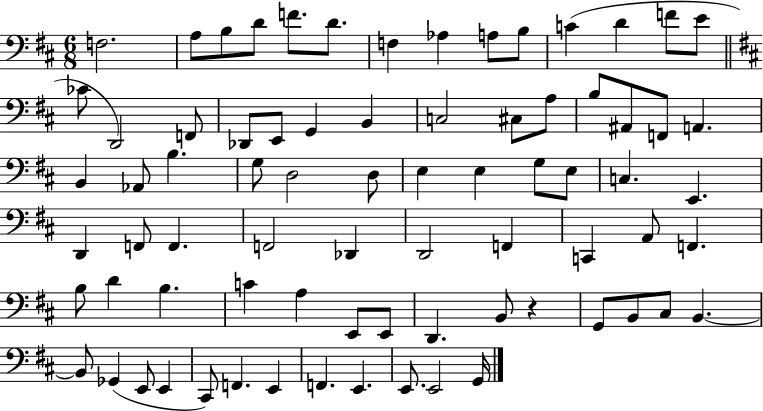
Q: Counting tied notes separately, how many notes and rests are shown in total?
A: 76